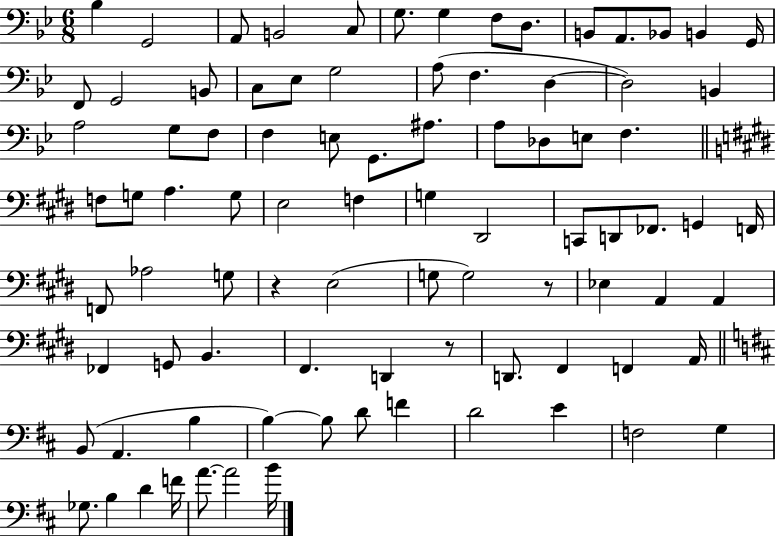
X:1
T:
M:6/8
L:1/8
K:Bb clef=bass
B,2 G,,4 | A,, =B,,4 C, | G,3/2 G,2 F, D,3/2 | =B,, A,,3/2 _B,, =B,,2 G,,/2 |
F,, G,,4 =B,, | C, E, G,4 | (A, F,3 D,2- | D,4) =B,,2 |
A,4 G, F, | F,2 =E, G,,3/2 ^A,3/2 | A, _D, =E, F,3 ||
K:E clef=bass
=F, =G, A,3 =G, | E,4 =F,2 | =G,2 D,,4 | =C,, =D,, _F,,3/2 =G,,2 =F,,/2 |
=F,, _A,4 =G, | z2 (E,4 | =G, =G,4) z | _E,2 A,,2 A,,2 |
_F,,2 =G,, B,,3 | F,,3 =D,,2 z | =D,,3/2 F,,2 =F,,2 A,,/2 ||
K:Bm clef=bass
(B,, A,,3 B,2 | B,2-) B, D =F2 | D4 E2 | =F,4 G,2 |
_G,3/2 B,2 D2 =F/2 | A3/2- A4 B/2 |]